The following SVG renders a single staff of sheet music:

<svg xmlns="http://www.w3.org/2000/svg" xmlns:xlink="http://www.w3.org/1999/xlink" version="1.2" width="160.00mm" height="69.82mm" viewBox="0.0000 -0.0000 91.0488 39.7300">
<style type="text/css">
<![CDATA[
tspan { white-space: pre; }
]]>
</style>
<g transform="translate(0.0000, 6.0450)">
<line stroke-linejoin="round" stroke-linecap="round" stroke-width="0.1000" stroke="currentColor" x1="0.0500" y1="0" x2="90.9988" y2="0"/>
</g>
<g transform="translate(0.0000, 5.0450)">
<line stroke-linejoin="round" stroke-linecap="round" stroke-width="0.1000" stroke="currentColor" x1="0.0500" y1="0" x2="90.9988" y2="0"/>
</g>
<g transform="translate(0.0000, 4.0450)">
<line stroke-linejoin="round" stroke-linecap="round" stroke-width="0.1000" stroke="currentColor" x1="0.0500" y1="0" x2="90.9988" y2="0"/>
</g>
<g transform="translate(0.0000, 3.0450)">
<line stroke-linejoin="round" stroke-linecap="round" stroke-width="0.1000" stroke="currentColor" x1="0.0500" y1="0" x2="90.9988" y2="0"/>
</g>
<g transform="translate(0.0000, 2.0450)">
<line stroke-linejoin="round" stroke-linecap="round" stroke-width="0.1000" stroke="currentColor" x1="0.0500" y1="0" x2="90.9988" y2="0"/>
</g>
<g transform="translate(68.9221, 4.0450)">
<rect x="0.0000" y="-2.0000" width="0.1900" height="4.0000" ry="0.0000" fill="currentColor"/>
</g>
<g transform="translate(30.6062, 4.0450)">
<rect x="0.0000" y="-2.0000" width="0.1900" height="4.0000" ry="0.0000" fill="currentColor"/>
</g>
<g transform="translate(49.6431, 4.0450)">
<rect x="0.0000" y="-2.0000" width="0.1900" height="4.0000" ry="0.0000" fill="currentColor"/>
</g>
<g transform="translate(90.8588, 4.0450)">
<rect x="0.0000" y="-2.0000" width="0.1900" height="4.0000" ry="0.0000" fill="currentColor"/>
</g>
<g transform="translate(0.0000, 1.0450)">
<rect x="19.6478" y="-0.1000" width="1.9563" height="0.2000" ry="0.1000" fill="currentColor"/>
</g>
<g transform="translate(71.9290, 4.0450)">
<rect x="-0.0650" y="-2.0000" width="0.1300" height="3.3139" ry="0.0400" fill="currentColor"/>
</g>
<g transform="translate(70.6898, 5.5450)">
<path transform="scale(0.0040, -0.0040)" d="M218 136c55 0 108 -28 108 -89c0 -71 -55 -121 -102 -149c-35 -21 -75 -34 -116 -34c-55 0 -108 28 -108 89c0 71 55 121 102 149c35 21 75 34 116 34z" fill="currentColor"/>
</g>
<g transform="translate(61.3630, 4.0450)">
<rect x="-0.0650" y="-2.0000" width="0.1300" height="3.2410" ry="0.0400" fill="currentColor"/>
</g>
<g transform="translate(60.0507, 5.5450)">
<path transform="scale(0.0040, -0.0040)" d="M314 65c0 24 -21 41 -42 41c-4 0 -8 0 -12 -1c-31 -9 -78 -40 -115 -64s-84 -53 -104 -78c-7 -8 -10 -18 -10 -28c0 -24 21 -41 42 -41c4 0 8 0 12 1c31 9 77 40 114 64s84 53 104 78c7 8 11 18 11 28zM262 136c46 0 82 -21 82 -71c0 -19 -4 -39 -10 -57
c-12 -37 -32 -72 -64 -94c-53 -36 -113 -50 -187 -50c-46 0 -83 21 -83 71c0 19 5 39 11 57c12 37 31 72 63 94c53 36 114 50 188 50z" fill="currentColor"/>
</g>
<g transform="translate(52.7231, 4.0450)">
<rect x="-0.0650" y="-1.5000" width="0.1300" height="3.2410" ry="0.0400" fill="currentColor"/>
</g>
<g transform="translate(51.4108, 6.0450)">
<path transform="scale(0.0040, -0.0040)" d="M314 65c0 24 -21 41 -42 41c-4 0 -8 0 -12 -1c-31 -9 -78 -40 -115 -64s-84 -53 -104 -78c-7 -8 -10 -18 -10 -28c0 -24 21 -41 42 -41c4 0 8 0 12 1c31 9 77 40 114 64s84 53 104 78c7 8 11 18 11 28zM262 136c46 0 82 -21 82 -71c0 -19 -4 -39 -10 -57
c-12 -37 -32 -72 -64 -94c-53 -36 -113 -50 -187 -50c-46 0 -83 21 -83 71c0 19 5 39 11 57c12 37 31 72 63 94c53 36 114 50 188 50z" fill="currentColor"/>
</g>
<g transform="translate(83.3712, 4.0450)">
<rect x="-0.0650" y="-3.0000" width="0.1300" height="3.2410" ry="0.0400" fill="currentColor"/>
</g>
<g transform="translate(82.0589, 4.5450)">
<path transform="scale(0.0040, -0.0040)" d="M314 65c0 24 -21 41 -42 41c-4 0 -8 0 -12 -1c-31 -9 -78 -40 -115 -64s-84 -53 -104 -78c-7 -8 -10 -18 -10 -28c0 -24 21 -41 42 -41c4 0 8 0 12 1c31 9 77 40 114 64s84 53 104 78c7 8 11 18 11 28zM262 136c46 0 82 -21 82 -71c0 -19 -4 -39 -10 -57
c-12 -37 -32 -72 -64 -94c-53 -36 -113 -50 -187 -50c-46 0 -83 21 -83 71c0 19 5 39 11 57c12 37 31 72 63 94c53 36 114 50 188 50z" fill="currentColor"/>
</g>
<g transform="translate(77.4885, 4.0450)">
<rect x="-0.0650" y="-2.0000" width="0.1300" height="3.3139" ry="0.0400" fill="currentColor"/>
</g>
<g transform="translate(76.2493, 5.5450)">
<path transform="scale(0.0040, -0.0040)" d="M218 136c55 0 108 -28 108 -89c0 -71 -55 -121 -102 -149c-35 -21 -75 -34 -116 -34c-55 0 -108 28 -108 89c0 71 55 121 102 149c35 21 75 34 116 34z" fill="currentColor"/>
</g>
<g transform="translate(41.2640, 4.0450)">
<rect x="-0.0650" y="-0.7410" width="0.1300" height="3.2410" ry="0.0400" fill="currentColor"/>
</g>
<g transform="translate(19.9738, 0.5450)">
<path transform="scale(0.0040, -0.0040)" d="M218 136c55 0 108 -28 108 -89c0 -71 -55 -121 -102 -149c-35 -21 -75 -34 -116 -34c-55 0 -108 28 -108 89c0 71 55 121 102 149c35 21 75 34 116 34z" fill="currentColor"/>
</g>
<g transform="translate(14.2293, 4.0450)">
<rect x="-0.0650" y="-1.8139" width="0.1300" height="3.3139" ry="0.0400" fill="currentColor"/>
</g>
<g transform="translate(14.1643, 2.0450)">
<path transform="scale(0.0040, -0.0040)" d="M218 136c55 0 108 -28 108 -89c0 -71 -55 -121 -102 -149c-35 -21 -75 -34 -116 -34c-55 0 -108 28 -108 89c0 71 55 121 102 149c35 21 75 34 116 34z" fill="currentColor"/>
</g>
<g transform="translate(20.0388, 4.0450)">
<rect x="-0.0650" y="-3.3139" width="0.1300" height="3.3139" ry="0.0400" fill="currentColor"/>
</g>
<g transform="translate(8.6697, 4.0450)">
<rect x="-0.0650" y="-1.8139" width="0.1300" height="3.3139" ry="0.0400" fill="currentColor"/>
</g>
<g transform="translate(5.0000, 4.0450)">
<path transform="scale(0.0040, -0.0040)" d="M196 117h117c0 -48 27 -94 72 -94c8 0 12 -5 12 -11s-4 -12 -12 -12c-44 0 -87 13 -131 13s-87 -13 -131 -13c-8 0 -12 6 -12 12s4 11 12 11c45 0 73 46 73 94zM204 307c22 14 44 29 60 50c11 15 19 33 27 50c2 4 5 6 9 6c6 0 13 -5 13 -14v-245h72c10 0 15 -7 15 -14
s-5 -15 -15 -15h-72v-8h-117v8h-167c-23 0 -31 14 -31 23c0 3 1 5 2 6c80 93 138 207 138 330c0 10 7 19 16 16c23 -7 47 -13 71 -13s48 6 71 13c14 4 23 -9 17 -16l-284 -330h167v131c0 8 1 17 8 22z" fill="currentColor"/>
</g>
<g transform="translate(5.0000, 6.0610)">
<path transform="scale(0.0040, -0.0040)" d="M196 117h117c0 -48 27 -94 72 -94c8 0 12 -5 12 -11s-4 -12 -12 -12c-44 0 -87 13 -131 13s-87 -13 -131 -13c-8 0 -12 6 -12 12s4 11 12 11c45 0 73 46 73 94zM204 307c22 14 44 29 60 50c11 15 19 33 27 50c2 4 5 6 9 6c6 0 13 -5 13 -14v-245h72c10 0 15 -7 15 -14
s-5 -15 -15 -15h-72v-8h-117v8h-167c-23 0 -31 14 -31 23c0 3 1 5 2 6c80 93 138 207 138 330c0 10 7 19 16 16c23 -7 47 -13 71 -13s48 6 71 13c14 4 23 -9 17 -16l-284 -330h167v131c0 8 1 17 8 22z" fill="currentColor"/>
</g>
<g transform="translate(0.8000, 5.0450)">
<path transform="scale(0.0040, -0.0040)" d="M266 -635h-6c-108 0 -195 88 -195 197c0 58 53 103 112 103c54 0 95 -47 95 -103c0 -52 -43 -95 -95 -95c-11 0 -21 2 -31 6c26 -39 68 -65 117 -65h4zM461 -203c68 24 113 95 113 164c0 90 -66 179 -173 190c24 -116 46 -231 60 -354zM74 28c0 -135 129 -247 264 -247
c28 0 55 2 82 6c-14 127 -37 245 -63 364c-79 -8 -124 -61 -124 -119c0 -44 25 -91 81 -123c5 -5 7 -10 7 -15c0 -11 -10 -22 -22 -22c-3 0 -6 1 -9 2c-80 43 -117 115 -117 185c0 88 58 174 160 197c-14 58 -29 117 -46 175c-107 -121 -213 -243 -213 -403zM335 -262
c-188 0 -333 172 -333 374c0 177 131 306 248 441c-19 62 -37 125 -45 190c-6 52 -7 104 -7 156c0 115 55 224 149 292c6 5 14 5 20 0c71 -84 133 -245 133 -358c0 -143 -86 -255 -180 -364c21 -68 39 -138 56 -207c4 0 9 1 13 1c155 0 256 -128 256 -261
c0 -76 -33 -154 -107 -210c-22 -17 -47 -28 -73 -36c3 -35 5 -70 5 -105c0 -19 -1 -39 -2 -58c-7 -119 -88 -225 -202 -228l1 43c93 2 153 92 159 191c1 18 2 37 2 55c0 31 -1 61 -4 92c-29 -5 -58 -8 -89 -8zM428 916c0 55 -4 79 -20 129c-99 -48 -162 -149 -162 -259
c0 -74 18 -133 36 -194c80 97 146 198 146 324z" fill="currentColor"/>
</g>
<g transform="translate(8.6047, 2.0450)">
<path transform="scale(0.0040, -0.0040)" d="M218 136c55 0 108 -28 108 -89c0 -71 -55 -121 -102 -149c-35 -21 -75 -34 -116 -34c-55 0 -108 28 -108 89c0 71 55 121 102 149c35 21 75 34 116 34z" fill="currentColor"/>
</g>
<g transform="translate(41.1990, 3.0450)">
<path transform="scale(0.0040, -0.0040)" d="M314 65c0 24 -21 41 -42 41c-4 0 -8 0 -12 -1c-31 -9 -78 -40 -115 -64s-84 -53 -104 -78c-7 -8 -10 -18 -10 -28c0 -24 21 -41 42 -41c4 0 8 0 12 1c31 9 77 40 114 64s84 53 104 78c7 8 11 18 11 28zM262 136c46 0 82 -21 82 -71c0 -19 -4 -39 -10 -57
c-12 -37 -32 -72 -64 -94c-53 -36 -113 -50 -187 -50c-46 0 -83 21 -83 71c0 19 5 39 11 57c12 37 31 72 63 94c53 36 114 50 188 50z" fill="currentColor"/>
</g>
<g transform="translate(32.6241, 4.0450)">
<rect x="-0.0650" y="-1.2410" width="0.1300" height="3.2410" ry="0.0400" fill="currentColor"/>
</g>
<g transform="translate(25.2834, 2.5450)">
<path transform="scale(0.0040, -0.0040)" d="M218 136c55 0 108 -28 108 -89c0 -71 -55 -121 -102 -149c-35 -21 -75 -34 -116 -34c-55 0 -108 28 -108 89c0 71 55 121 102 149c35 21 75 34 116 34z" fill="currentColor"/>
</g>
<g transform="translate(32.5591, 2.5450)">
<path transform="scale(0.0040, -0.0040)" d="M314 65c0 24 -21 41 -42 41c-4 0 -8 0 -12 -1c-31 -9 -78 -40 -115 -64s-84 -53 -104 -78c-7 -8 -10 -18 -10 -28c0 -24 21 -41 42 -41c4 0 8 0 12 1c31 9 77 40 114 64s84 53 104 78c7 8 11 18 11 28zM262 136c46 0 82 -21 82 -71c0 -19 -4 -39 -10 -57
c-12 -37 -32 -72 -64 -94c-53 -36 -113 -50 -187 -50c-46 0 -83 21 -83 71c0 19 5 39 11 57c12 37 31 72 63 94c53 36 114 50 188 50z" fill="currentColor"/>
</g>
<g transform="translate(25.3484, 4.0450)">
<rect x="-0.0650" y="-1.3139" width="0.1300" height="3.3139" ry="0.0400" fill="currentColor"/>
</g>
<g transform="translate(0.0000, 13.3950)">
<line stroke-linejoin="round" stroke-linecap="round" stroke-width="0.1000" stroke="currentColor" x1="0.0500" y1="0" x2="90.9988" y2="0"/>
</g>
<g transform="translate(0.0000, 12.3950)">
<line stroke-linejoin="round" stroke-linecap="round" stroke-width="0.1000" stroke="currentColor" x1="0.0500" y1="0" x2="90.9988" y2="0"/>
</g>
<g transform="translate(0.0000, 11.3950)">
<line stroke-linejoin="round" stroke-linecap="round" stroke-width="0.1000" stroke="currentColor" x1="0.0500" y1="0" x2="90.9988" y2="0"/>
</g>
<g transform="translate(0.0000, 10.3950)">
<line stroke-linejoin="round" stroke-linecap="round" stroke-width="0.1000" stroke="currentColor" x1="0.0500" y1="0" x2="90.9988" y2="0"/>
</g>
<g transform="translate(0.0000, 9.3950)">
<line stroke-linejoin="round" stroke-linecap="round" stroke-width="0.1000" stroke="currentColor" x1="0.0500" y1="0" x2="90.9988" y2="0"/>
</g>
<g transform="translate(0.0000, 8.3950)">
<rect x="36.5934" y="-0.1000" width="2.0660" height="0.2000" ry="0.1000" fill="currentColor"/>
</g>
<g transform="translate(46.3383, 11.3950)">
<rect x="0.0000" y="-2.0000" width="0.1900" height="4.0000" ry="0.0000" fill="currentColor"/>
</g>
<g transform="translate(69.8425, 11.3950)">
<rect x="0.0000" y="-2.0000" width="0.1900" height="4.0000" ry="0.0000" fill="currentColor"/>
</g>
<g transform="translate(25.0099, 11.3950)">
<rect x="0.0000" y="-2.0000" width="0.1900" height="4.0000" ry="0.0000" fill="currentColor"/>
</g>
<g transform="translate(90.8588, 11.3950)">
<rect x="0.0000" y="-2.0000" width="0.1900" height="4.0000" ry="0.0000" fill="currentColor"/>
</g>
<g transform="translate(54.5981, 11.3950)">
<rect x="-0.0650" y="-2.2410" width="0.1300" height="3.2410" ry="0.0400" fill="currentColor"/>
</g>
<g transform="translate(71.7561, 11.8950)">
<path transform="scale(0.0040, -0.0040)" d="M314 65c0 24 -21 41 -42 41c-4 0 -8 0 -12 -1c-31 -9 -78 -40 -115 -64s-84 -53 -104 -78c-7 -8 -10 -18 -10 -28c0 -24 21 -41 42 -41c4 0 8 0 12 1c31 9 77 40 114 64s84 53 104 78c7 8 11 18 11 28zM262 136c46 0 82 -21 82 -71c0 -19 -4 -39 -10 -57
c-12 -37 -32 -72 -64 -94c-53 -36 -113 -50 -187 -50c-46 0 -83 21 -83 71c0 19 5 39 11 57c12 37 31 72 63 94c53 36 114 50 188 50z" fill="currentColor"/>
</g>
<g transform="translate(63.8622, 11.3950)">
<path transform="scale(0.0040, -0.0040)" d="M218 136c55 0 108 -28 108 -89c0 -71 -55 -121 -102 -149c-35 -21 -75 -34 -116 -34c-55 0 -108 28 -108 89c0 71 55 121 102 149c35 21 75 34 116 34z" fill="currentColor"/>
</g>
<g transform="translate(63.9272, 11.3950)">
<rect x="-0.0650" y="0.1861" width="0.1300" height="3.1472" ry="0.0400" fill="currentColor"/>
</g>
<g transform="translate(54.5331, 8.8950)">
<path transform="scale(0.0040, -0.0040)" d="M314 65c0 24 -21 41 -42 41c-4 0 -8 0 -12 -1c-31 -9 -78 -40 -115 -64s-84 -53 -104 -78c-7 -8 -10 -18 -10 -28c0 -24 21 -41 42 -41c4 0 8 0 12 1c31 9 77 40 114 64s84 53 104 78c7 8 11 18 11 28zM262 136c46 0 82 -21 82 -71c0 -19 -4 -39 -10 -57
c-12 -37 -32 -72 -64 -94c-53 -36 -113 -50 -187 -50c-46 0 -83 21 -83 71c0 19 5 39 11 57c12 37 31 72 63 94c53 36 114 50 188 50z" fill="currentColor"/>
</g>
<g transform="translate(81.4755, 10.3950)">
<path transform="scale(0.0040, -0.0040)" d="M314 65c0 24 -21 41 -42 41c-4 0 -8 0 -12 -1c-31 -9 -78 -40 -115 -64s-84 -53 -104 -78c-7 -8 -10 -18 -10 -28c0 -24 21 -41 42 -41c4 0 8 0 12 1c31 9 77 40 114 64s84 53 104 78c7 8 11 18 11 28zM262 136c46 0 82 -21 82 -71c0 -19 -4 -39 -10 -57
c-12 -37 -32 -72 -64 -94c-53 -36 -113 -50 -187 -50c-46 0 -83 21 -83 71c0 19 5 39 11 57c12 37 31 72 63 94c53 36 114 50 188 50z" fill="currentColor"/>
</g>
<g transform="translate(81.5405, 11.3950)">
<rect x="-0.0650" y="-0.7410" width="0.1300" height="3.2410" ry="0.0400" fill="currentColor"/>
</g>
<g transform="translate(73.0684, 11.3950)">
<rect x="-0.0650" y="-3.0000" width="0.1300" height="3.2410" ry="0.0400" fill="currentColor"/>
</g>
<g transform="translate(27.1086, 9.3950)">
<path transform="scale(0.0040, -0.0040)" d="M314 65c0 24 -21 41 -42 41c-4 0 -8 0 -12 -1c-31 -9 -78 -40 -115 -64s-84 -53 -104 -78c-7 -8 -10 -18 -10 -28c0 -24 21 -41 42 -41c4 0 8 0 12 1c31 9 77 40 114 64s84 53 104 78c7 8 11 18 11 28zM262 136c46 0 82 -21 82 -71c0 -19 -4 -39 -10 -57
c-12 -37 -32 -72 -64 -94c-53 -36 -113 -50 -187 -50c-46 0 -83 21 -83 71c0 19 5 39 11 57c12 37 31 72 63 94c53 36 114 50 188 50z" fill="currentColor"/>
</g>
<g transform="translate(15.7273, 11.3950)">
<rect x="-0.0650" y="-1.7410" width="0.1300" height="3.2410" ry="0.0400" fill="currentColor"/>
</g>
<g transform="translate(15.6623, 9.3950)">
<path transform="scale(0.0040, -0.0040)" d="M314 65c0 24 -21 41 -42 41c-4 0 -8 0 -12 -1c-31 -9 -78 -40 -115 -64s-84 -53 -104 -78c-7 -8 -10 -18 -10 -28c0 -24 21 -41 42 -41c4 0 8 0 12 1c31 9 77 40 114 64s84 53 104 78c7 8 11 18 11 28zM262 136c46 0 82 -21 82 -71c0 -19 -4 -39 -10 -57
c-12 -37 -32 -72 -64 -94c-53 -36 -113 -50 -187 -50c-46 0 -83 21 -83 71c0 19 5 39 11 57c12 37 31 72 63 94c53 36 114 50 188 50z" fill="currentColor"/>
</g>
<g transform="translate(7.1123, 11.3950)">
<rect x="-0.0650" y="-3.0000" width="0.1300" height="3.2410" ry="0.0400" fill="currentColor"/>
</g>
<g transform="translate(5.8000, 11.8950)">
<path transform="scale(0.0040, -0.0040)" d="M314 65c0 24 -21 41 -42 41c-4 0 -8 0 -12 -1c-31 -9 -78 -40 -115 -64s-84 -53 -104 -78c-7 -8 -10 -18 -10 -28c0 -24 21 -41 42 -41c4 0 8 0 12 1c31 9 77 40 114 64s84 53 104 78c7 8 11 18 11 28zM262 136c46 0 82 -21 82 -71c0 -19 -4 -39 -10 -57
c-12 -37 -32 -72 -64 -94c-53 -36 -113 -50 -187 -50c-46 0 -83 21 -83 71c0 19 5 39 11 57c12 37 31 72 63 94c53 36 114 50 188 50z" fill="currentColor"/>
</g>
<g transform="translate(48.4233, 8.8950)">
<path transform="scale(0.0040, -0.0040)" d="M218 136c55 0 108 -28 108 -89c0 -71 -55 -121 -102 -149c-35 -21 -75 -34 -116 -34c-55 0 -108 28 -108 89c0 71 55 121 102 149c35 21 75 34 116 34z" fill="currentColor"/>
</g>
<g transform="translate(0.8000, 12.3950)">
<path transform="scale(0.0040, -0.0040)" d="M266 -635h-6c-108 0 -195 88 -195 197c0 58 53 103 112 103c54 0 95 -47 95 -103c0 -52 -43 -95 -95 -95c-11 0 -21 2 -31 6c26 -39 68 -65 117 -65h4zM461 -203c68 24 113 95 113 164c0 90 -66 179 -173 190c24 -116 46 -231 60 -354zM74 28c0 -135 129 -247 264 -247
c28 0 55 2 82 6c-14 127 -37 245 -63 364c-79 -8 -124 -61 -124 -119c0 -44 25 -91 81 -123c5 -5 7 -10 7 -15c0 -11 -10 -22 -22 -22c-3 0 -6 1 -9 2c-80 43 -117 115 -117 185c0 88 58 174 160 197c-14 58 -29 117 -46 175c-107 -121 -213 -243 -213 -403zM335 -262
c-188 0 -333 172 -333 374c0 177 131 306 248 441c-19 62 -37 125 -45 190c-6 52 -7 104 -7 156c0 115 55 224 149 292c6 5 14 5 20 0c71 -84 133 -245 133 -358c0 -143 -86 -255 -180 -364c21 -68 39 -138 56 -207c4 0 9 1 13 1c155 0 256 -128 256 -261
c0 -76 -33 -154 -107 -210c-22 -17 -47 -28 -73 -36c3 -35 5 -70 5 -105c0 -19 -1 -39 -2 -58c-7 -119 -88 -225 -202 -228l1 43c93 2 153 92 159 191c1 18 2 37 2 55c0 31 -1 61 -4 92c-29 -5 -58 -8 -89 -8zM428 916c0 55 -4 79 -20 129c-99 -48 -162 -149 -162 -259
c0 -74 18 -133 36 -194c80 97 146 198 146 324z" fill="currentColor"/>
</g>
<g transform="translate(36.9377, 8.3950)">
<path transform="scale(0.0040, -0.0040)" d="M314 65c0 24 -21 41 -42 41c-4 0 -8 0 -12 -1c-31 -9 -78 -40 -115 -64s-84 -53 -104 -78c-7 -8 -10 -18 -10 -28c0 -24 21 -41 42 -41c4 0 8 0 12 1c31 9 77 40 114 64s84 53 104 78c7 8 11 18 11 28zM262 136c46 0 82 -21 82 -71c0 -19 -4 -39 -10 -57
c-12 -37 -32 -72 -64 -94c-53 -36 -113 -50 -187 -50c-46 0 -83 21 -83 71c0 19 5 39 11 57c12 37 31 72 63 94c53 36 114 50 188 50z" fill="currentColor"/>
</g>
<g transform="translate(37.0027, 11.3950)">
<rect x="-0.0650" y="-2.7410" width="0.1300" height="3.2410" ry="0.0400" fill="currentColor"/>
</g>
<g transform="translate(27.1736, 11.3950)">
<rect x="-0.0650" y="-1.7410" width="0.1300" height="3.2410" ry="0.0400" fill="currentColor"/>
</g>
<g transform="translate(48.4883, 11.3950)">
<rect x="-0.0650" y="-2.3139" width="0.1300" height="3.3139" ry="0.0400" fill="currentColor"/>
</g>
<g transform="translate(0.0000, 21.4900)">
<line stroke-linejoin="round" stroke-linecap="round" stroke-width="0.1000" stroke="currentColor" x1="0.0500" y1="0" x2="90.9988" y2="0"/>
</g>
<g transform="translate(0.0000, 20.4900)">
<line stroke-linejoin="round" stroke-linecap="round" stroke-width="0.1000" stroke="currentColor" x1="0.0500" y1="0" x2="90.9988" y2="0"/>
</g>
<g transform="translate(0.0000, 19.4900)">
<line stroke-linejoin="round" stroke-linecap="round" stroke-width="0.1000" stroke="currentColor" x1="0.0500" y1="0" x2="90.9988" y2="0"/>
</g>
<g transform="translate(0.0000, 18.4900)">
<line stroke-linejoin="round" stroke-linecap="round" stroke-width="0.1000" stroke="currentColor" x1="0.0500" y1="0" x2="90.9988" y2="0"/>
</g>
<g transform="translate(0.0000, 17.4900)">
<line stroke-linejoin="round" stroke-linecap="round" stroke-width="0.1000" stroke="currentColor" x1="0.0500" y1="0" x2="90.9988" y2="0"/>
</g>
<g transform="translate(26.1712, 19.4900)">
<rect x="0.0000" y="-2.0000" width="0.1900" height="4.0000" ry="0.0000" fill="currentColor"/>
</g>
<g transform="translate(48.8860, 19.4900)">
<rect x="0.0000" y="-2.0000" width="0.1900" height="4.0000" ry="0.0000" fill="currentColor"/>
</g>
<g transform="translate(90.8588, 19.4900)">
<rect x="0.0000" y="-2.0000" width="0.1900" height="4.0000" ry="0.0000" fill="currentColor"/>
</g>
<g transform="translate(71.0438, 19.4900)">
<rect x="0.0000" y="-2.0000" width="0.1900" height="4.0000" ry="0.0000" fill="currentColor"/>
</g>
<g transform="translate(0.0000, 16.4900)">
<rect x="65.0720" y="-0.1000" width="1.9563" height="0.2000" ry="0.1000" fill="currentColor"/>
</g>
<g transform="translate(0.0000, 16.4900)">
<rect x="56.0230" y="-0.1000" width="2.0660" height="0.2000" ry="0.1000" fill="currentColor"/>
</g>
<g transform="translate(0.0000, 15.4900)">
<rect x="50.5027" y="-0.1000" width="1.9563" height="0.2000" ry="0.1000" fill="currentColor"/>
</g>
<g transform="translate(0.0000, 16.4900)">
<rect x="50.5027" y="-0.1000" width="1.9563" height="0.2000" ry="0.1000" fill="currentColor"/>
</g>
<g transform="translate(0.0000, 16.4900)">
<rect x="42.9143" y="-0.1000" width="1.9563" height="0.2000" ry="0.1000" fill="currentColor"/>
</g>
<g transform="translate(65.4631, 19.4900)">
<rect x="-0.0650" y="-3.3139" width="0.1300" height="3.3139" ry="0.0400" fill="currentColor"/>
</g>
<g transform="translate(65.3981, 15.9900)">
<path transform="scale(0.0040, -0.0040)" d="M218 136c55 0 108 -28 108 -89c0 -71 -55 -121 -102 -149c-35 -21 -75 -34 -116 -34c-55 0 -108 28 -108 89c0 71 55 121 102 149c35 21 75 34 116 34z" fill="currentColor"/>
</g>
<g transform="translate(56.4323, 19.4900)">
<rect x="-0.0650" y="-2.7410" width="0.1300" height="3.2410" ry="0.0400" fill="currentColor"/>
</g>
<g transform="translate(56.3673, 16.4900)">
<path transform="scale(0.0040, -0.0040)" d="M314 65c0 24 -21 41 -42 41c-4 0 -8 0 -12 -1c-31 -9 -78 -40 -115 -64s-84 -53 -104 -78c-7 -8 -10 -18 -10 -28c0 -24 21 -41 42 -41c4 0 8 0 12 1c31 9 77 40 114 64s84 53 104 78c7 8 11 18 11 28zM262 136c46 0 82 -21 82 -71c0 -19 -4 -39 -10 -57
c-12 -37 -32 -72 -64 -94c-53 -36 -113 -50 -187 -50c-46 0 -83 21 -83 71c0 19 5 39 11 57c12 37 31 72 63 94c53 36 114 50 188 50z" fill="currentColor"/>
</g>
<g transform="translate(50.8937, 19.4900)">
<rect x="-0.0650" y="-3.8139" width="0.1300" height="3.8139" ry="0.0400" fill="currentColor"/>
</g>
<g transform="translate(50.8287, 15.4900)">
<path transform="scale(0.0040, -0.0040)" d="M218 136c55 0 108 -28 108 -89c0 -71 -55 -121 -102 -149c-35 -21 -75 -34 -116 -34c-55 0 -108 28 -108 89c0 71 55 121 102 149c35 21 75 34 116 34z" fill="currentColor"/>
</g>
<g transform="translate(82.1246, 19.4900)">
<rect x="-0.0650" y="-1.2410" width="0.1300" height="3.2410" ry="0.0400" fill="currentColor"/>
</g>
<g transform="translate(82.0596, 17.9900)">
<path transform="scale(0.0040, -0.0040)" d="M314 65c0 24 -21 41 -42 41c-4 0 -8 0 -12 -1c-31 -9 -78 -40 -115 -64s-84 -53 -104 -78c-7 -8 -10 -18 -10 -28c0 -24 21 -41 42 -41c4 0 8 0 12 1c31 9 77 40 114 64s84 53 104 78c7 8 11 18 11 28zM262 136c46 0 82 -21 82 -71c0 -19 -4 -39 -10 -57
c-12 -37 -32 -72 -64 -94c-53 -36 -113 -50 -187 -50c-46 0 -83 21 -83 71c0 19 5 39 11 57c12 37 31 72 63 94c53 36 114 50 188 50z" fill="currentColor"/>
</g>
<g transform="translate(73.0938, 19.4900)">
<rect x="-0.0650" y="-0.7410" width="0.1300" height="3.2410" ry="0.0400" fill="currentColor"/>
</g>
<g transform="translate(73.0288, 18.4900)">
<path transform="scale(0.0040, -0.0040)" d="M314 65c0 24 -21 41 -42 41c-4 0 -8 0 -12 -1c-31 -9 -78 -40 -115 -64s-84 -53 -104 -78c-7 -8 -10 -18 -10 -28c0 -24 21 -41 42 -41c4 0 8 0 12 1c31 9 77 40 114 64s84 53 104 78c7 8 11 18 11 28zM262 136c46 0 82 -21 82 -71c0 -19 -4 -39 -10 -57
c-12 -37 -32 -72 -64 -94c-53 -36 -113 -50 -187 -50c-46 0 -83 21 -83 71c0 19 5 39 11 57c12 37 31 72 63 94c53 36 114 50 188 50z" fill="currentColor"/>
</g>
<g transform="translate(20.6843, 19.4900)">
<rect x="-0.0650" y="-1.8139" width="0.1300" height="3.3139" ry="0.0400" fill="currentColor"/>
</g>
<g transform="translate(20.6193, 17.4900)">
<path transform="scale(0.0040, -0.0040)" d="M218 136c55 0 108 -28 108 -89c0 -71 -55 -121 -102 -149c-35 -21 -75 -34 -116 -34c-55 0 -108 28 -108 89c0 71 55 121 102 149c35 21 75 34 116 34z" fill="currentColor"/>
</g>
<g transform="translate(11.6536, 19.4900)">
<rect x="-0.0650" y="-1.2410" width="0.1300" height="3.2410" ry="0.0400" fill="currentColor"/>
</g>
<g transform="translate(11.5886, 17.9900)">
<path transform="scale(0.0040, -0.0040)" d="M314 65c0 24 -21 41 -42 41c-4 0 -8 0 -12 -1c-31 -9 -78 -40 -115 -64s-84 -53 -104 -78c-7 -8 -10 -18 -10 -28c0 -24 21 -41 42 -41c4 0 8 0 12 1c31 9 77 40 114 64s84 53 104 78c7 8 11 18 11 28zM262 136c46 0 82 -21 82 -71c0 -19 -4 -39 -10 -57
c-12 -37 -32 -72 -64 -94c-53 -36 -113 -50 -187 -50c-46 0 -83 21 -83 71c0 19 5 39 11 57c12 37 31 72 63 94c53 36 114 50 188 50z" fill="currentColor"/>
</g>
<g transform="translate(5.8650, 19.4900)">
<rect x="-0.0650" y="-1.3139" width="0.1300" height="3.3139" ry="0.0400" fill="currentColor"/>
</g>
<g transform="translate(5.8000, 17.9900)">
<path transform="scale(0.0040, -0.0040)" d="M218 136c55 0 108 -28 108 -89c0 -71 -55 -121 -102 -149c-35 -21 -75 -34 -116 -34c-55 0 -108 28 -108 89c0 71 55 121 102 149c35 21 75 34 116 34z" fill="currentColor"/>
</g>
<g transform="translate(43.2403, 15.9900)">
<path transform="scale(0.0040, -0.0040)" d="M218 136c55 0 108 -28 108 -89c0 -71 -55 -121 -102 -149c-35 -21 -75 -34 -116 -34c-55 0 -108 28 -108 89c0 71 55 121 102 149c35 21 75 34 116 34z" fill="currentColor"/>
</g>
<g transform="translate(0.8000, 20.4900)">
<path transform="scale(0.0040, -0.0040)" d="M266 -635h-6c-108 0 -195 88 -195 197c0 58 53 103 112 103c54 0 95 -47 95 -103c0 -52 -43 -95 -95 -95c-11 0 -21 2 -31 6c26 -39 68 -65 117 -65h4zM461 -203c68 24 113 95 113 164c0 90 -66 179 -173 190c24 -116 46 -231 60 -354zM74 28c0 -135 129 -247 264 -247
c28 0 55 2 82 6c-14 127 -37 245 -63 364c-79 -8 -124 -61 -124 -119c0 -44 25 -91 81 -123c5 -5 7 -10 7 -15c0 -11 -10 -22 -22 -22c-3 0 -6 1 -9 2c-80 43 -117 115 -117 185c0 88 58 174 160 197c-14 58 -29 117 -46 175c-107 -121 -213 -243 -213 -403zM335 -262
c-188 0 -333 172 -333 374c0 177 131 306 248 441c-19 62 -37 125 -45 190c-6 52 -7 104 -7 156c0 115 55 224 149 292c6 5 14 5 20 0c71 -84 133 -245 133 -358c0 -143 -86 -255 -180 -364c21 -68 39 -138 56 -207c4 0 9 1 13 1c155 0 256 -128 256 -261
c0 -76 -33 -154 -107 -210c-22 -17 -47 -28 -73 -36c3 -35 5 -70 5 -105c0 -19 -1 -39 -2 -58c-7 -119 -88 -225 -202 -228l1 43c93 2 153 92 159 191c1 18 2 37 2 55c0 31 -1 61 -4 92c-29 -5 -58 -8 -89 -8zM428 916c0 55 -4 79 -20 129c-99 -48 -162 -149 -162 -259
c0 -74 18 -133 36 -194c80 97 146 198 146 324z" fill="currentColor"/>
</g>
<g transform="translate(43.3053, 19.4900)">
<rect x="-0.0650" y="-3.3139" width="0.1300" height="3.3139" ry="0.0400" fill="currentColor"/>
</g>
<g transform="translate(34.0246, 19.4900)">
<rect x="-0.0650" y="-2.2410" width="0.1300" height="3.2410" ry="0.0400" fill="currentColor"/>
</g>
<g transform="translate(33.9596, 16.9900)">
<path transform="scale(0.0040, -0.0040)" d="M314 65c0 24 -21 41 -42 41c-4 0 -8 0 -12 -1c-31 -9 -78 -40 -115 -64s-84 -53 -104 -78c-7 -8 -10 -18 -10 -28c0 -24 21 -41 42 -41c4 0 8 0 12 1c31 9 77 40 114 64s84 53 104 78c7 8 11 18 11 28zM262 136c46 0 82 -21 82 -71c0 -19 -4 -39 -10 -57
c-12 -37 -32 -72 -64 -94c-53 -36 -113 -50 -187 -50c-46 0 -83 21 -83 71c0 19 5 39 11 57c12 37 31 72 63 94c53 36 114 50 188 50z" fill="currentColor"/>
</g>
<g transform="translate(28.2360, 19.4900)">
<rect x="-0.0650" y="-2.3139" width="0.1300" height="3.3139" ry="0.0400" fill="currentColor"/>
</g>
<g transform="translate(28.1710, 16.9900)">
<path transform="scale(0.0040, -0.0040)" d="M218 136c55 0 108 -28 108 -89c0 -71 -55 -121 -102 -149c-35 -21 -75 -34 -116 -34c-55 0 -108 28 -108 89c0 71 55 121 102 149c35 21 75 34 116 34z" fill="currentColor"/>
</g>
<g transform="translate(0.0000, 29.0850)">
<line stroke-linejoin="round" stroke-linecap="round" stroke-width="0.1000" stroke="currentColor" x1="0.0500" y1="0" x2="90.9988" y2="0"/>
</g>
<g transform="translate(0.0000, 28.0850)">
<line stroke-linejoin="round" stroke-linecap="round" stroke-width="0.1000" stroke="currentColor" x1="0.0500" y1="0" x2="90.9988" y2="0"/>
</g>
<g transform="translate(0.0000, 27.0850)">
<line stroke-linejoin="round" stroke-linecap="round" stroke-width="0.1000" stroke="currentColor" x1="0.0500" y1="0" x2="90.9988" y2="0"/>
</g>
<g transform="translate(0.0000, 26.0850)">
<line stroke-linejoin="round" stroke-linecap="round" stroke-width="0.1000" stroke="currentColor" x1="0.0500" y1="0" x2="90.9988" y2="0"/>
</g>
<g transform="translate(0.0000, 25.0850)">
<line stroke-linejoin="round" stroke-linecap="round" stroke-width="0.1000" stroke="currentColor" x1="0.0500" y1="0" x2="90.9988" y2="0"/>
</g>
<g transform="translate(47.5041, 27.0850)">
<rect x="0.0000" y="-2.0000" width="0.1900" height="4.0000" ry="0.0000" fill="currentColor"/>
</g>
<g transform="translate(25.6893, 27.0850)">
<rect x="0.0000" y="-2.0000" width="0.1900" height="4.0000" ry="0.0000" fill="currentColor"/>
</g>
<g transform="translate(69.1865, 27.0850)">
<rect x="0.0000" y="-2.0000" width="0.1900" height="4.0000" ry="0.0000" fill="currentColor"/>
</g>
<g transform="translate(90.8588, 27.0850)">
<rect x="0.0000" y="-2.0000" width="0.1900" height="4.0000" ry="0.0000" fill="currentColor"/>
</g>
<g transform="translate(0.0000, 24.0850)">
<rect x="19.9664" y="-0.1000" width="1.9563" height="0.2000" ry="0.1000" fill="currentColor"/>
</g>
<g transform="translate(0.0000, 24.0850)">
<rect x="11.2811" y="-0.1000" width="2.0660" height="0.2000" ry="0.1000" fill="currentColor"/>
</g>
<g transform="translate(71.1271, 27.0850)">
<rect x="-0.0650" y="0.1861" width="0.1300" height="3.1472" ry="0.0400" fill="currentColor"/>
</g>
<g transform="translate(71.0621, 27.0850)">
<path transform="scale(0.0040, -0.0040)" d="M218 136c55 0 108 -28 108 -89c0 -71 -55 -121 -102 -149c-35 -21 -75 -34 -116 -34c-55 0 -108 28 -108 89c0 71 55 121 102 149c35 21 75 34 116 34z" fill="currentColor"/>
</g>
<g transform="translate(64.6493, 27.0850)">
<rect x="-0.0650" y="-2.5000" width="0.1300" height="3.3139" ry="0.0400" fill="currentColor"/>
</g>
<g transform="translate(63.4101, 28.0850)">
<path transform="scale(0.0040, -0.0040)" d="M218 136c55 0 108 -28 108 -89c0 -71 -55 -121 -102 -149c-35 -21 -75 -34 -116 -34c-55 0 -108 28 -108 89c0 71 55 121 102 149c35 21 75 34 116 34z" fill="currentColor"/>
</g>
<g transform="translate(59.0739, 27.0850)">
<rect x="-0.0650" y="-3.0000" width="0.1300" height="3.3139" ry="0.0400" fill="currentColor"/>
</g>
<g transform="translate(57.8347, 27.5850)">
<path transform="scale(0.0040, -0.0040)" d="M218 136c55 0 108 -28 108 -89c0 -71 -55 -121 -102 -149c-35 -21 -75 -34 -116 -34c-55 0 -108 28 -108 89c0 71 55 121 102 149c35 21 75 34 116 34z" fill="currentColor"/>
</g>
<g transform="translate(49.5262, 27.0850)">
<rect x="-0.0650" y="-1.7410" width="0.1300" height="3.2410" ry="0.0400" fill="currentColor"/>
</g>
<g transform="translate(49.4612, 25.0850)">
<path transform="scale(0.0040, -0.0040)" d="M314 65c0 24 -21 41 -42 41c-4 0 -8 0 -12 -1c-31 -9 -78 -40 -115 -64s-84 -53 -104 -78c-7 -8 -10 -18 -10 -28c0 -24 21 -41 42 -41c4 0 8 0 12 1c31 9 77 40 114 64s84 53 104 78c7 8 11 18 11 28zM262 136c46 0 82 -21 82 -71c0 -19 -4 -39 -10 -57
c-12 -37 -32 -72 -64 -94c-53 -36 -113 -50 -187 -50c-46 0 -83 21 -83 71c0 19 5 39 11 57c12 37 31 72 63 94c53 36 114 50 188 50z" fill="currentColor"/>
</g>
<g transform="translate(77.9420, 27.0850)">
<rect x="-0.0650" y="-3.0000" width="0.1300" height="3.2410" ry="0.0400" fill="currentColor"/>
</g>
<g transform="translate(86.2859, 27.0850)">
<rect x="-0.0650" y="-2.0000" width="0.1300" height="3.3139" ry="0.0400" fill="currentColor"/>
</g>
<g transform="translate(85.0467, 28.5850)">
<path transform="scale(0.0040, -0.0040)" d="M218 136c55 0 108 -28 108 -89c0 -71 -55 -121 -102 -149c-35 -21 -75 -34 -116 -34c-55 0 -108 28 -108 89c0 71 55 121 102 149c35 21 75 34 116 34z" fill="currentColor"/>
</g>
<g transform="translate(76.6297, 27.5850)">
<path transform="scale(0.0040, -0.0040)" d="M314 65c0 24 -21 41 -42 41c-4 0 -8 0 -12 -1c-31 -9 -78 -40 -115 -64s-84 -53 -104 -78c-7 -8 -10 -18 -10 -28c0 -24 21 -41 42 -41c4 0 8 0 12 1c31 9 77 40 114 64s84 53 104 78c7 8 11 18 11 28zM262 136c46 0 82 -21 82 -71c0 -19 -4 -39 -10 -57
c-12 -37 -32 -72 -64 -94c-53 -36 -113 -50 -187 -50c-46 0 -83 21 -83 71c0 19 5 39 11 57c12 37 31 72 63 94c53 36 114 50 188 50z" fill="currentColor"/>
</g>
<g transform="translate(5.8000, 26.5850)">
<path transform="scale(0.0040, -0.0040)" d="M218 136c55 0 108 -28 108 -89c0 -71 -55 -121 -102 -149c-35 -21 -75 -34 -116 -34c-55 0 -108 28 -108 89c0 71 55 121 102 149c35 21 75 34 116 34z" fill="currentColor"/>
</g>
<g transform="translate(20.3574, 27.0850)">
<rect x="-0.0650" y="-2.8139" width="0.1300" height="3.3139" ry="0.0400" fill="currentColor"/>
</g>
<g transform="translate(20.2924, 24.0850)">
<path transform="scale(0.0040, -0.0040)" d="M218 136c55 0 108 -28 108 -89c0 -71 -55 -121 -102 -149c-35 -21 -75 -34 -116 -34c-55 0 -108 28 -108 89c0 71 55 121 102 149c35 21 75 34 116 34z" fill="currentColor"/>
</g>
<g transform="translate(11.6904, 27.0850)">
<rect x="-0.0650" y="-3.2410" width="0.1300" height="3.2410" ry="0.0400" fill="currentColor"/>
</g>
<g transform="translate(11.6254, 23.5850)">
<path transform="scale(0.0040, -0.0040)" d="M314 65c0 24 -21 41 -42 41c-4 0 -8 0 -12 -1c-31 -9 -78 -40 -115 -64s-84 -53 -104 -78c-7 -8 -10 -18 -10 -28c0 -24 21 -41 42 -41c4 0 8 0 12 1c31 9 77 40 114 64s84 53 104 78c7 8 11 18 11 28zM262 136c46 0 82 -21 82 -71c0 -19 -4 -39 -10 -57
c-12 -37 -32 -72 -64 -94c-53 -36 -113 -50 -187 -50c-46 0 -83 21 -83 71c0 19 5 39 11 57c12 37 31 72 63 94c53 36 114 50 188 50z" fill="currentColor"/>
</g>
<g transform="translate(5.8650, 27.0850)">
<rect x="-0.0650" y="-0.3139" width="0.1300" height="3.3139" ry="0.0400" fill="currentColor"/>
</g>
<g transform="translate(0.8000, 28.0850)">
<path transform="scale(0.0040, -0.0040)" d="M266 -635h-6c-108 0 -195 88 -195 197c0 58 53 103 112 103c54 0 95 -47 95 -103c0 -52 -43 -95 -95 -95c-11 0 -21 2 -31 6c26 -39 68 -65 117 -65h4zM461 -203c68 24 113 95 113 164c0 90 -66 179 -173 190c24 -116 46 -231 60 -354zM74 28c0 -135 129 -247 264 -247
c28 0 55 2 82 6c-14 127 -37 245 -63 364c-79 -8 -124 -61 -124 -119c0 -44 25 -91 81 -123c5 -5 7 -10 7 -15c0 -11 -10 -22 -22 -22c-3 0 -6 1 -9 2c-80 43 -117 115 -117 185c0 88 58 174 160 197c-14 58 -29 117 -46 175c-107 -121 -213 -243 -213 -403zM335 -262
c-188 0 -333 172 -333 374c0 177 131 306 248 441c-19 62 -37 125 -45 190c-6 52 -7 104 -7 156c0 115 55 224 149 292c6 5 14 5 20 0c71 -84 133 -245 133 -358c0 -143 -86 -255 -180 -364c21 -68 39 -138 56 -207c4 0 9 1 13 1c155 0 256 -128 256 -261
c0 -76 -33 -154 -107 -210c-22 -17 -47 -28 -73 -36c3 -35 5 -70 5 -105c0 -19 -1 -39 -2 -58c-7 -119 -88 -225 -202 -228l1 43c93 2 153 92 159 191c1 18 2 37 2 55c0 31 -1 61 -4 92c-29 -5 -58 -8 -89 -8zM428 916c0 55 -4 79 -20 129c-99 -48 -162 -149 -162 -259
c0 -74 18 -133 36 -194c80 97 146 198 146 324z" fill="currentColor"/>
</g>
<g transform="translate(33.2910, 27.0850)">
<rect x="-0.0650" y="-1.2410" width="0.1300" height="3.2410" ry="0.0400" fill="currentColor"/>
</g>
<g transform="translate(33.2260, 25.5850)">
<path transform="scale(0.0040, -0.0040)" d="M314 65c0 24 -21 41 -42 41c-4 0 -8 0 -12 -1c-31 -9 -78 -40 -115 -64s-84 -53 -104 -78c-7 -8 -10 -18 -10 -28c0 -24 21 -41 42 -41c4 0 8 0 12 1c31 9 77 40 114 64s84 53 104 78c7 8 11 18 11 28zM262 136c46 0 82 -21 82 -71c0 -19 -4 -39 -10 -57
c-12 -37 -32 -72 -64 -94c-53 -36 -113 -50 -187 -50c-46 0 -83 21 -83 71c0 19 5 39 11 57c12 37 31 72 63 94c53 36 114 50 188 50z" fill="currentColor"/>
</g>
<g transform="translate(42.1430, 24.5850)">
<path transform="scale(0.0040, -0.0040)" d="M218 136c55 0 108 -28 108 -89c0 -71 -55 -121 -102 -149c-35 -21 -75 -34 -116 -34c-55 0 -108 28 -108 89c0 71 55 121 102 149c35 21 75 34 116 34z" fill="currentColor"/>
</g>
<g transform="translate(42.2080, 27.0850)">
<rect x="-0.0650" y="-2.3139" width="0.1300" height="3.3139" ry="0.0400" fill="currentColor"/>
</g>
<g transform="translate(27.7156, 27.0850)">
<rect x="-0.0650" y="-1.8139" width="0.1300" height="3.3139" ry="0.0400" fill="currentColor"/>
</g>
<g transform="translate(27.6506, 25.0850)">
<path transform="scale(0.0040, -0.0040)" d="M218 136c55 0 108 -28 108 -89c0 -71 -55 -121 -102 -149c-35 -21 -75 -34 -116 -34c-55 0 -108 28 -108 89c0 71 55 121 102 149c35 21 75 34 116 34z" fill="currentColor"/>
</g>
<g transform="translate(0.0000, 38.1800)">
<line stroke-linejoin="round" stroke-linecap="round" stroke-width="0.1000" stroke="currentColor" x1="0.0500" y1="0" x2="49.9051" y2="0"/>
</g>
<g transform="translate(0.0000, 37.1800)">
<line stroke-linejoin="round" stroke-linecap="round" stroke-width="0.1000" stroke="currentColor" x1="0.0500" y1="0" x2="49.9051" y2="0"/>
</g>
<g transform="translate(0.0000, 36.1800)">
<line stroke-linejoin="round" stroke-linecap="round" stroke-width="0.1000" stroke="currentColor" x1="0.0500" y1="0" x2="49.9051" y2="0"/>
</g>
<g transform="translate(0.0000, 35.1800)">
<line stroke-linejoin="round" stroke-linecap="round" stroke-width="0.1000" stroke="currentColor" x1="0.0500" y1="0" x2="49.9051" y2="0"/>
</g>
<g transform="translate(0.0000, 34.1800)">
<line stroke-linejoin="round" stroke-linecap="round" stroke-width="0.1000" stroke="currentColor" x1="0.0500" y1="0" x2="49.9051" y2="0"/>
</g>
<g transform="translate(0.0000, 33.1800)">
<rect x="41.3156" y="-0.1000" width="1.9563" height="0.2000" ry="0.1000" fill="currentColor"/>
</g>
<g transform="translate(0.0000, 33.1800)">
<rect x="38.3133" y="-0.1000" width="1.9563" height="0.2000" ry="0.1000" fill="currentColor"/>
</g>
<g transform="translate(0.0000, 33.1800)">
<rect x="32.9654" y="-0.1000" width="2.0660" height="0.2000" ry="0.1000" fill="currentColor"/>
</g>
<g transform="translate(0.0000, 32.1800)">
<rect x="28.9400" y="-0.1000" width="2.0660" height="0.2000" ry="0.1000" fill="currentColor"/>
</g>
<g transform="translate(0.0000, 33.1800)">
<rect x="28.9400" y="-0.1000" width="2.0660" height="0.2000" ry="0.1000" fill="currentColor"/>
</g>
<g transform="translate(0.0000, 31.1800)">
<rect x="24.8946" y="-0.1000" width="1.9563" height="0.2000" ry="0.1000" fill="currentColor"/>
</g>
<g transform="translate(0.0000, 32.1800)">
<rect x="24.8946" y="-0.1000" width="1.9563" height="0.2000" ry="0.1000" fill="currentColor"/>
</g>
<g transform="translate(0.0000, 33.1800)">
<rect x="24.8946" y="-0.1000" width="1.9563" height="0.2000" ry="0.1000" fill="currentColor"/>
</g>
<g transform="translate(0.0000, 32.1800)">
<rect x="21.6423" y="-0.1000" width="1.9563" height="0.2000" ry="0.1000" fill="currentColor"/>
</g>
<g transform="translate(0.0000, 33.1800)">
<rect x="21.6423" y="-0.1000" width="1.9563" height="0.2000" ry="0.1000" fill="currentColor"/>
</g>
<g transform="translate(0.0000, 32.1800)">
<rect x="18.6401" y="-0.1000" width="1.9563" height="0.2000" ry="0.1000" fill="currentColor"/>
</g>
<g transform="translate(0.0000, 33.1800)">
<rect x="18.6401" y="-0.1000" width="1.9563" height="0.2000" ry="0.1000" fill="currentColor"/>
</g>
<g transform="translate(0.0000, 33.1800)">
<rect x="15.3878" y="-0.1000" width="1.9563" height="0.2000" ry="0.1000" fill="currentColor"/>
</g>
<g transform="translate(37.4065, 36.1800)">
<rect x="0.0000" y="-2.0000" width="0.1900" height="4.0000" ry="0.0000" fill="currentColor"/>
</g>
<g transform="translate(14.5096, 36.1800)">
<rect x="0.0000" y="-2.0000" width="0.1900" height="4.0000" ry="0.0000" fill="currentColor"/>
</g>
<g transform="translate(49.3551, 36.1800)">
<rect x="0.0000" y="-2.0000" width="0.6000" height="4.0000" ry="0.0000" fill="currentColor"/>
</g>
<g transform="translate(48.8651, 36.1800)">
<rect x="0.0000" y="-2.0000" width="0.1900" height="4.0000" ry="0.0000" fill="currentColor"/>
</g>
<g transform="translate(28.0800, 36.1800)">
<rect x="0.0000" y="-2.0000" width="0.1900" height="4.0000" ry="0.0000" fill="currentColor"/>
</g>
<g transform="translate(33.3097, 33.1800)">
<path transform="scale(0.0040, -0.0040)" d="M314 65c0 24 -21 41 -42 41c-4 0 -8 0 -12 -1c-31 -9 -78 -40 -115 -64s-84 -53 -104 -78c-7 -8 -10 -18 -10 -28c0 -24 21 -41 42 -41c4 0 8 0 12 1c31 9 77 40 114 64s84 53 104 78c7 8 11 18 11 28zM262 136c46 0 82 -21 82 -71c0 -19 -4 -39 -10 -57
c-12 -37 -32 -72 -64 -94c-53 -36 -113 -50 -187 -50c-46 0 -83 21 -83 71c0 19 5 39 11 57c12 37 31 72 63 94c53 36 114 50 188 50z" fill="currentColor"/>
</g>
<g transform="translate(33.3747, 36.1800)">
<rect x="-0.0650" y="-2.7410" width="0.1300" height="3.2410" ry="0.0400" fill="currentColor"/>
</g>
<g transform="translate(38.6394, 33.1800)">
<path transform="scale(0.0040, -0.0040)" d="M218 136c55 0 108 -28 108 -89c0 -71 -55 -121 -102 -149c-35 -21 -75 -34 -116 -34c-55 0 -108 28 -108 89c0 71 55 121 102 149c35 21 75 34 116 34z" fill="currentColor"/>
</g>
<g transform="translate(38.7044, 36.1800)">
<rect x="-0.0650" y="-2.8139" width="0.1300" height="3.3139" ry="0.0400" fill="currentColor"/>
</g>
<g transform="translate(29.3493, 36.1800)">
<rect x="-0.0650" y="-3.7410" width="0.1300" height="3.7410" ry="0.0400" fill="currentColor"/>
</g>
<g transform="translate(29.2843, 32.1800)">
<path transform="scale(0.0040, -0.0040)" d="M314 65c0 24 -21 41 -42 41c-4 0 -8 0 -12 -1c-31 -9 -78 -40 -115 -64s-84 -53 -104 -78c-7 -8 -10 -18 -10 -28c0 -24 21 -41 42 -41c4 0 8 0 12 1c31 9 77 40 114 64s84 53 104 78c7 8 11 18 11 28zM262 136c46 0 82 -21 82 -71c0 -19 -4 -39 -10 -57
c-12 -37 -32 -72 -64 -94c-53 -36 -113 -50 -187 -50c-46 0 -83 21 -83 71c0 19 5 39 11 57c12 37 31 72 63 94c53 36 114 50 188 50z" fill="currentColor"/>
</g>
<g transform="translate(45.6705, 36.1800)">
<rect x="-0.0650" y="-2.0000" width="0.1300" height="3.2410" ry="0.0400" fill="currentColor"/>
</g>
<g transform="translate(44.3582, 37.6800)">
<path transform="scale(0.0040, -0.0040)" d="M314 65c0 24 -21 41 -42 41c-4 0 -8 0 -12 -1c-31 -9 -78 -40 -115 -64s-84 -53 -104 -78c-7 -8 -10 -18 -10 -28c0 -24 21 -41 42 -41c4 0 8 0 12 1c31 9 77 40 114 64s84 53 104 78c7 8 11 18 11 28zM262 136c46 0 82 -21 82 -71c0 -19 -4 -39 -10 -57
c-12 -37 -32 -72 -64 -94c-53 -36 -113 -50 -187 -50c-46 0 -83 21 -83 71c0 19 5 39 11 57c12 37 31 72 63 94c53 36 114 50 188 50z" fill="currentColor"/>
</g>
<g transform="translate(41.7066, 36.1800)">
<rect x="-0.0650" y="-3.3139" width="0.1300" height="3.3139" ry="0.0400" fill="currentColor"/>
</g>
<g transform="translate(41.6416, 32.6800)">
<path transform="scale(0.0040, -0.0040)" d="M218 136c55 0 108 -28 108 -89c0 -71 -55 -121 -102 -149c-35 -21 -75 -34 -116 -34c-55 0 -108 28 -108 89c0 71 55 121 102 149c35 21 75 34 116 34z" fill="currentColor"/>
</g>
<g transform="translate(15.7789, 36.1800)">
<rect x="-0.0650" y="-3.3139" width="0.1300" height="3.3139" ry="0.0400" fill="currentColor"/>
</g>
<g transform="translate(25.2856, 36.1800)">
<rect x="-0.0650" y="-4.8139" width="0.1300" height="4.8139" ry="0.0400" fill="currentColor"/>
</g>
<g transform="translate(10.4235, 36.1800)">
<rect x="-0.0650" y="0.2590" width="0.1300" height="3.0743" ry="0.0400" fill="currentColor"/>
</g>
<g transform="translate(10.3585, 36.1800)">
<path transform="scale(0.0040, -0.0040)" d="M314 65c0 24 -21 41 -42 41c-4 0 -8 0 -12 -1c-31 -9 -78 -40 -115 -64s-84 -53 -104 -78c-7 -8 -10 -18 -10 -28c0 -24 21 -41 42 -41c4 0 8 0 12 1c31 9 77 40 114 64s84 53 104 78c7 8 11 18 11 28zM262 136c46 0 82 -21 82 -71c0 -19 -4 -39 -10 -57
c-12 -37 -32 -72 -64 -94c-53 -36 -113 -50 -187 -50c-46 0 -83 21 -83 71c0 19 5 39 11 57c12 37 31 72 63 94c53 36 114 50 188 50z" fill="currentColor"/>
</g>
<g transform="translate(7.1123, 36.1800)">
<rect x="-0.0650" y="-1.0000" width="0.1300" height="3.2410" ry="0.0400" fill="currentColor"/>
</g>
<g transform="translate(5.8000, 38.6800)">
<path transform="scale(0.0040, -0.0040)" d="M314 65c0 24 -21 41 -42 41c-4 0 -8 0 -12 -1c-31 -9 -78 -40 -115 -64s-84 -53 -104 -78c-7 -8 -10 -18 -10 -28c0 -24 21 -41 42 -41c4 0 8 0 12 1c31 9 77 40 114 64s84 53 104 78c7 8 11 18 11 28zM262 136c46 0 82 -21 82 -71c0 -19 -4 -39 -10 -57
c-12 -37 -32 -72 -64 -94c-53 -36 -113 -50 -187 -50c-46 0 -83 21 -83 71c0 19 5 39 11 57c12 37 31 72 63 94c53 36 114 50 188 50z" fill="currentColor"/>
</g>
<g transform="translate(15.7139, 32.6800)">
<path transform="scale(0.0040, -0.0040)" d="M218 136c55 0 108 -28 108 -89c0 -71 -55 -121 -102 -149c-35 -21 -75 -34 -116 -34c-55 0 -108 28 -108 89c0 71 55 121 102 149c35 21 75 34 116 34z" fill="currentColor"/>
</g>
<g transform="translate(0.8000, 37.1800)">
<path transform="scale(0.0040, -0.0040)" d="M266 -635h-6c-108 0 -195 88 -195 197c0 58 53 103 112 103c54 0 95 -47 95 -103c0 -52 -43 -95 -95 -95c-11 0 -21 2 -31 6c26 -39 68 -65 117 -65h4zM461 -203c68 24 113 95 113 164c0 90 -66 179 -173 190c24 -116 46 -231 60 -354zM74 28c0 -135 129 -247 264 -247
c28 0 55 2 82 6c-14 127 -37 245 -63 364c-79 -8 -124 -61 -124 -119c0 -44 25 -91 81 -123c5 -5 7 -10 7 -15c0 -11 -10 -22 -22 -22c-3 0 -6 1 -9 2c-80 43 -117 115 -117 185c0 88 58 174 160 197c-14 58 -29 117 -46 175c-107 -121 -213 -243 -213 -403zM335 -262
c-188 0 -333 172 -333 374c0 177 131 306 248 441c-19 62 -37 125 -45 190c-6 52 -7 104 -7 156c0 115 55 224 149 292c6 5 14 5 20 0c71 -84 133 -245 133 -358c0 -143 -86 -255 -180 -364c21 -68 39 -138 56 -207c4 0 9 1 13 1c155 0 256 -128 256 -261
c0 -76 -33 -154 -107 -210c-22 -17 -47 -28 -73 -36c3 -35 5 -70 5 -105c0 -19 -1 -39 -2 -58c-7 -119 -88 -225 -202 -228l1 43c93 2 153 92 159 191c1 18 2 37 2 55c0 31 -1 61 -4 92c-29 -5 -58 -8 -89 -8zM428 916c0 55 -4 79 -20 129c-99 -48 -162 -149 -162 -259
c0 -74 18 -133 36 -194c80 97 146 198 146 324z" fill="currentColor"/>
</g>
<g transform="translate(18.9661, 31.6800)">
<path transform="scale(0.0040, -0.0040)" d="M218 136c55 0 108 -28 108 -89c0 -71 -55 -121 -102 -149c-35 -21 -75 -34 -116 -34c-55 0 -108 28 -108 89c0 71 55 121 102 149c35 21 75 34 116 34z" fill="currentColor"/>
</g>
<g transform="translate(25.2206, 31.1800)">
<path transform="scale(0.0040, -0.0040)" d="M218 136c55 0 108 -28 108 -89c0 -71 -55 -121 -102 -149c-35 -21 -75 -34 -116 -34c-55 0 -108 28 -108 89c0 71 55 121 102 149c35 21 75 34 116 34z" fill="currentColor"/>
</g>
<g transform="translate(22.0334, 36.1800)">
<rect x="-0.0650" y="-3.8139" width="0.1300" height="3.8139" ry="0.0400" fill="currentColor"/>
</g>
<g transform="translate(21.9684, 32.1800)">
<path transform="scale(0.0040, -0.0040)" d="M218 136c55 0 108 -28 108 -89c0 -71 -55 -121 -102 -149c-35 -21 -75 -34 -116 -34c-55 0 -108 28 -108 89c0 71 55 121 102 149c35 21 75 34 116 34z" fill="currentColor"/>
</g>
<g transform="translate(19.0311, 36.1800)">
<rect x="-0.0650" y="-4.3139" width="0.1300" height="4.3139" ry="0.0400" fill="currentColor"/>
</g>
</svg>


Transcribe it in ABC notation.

X:1
T:
M:4/4
L:1/8
K:C
f2 f2 b2 e2 | e4 d4 | E4 F4 | F2 F2 A4 |
A4 f4 | f4 a4 | g2 g4 B2 | A4 d4 |
e2 e4 f2 | g2 g4 b2 | c'2 a4 b2 | d4 e4 |
c2 b4 a2 | f2 e4 g2 | f4 A2 G2 | B2 A4 F2 |
D4 B4 | b2 d'2 c'2 e'2 | c'4 a4 | a2 b2 F4 |]